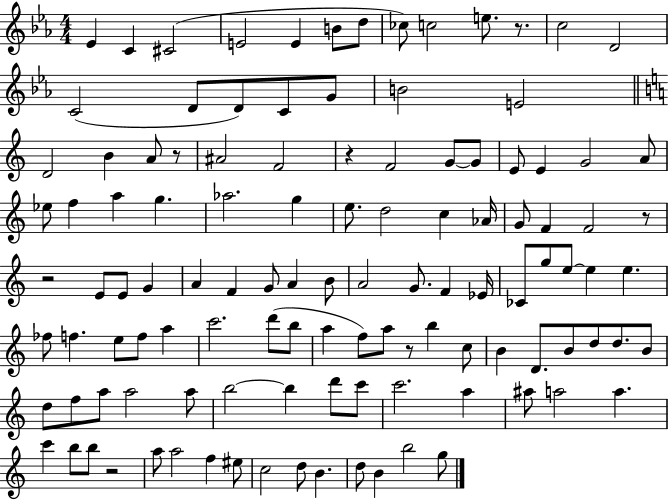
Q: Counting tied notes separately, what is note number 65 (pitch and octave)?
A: F5